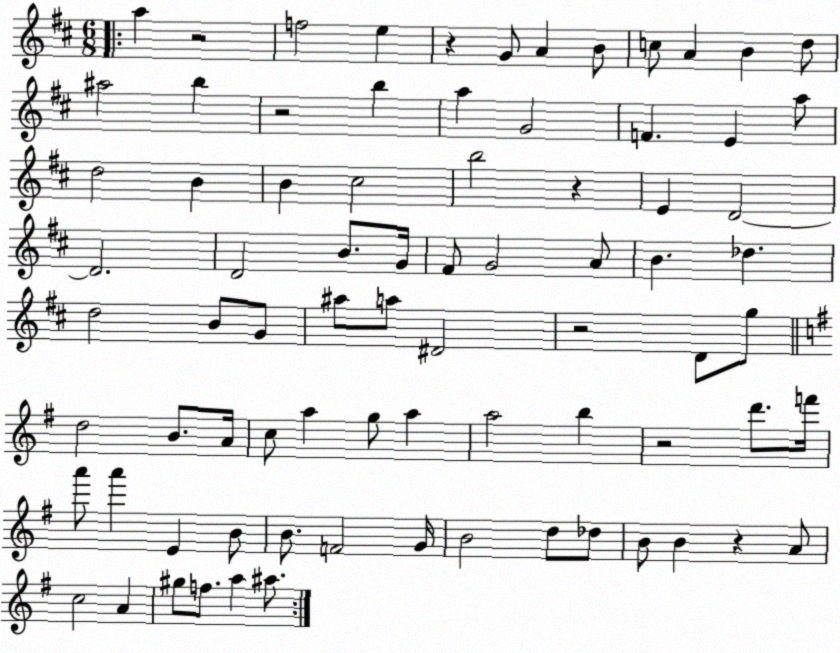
X:1
T:
M:6/8
L:1/8
K:D
|: a2 z4 | =f4 e2 | z2 G A2 B | =c A2 B2 d |
^a4 b2 | z4 b2 | a2 G4 | =F3 E2 a |
d4 B2 | B2 c4 | b4 z2 | E2 D4- |
D6 | D4 B3/2 G/2 | F G4 A | B3 _d3 |
d4 B G | ^a =a ^D4 | z4 D g ||
K:G
d4 B3/2 A/2 | c a2 g a2 | a4 b2 | z4 d'3/2 =f'/2 |
a' a'2 E2 B | B3/2 =F4 G/2 | B4 d _d | B B2 z2 A |
c4 A2 | ^g =f3/2 a2 ^a3/2 :|